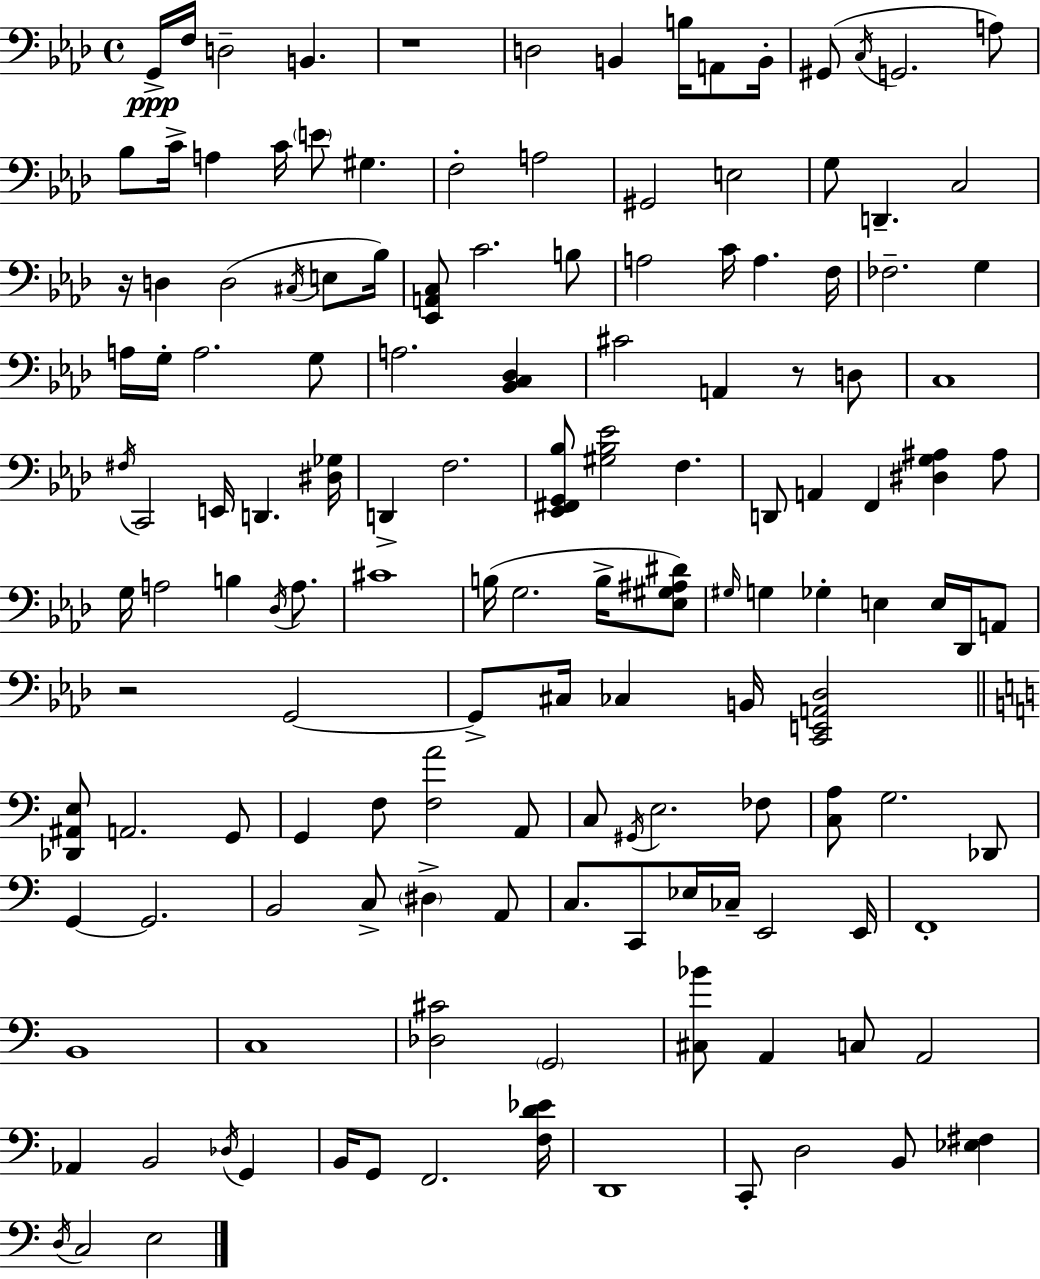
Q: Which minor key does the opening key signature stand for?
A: F minor